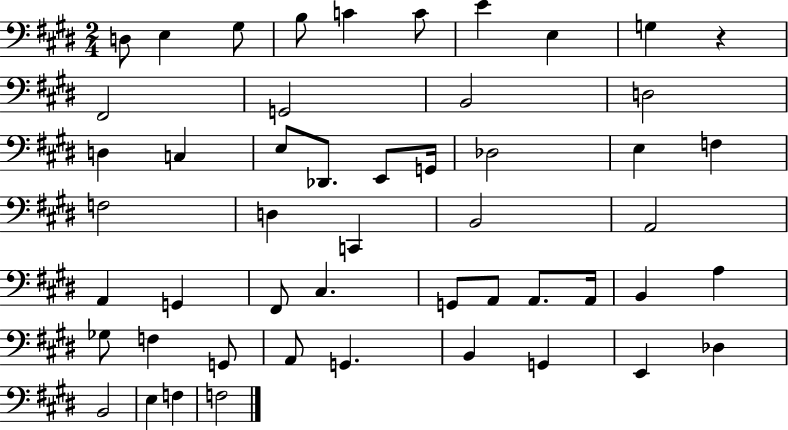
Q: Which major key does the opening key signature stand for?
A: E major